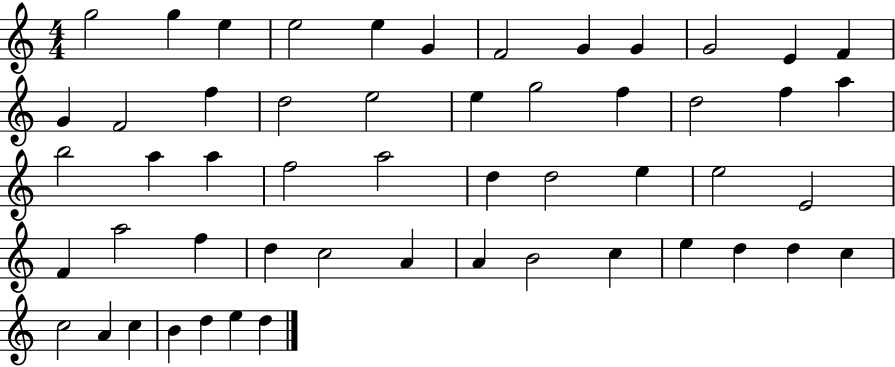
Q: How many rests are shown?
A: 0